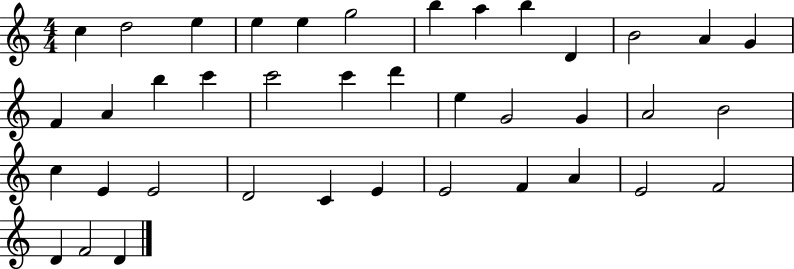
{
  \clef treble
  \numericTimeSignature
  \time 4/4
  \key c \major
  c''4 d''2 e''4 | e''4 e''4 g''2 | b''4 a''4 b''4 d'4 | b'2 a'4 g'4 | \break f'4 a'4 b''4 c'''4 | c'''2 c'''4 d'''4 | e''4 g'2 g'4 | a'2 b'2 | \break c''4 e'4 e'2 | d'2 c'4 e'4 | e'2 f'4 a'4 | e'2 f'2 | \break d'4 f'2 d'4 | \bar "|."
}